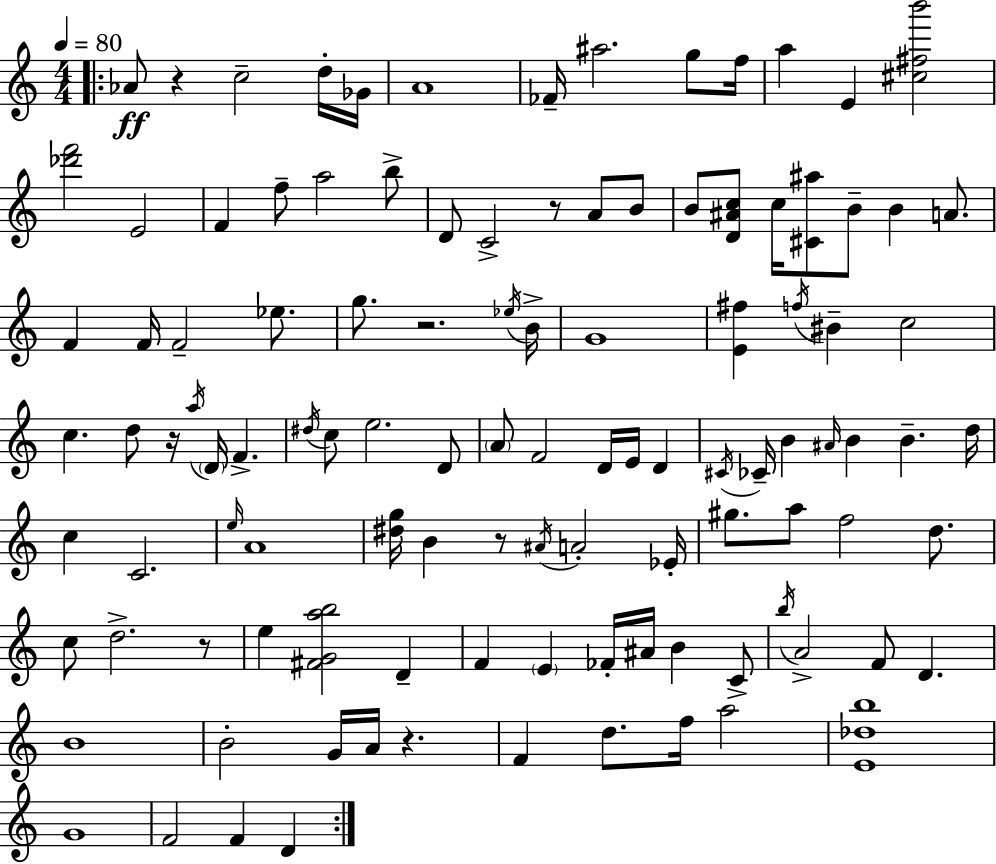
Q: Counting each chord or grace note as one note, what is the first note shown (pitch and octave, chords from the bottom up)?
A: Ab4